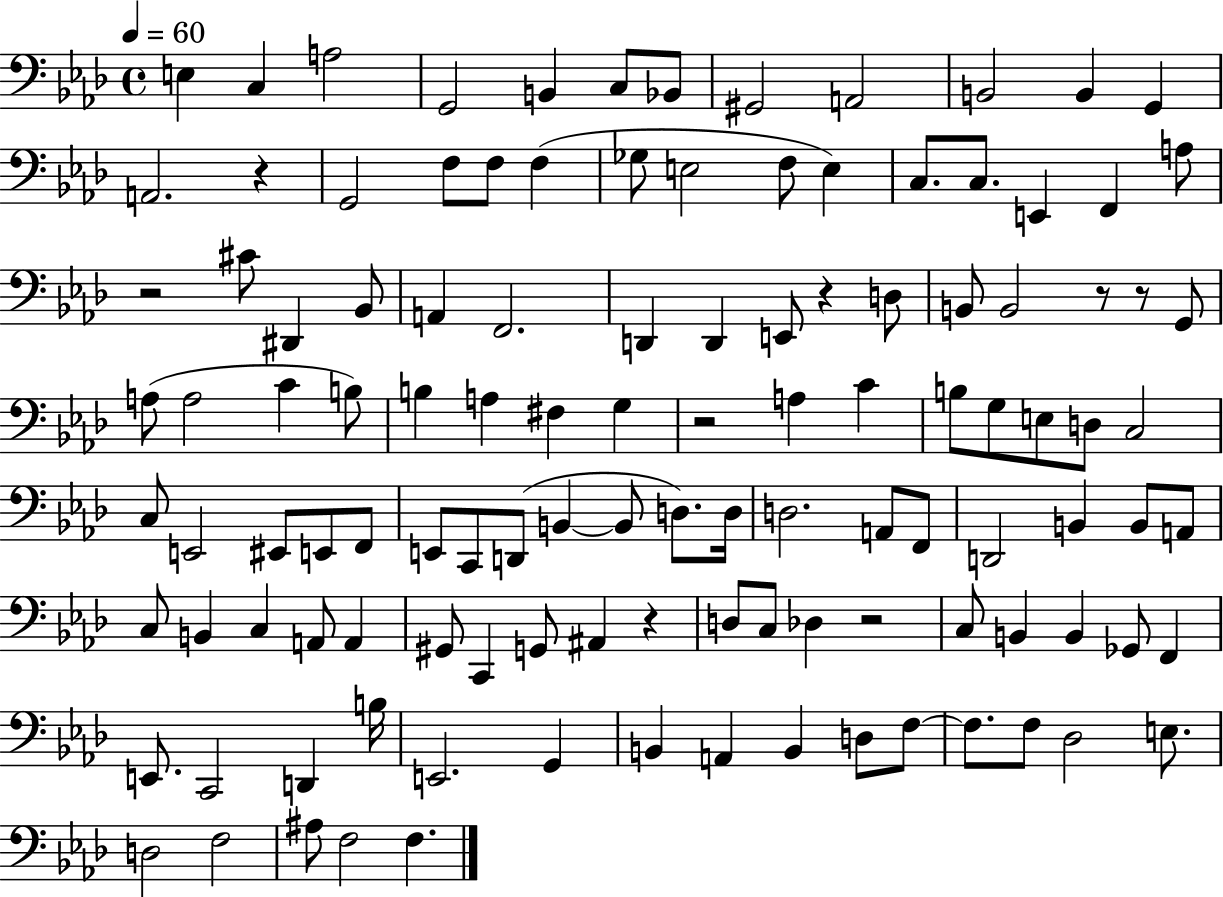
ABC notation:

X:1
T:
M:C
L:1/8
Q:1/4=60
K:Ab clef=bass
=E,2 C,2 =A,4 | G,,4 =B,,2 C, _B,, | ^G,,4 =A,,4 | =B,,4 =B,,2 G,,2 |
=A,,6 z2 | G,,4 F, F, (F,2 | _G, =E,4 F, =E,2) | C,3/2 C,3/2 =E,,2 F,,2 =A, |
z4 ^C ^D,,2 B,, | =A,,2 F,,6 | =D,,2 =D,,2 =E,, z2 =D, | =B,, =B,,4 z z G,, |
(=A, =A,4 C2 =B,) | =B,2 =A,2 ^F,2 G,2 | z4 =A,2 C2 | =B, G, =E, =D, C,4 |
C, =E,,4 ^E,, =E,, F,, | =E,, C,, (=D,, =B,,2- =B,, =D,3/2) =D,/2 | =D,6 =A,, F,, | =D,,4 =B,,2 =B,, =A,, |
C, =B,,2 C,2 =A,, =A,,2 | ^G,, C,,2 =G,, ^A,,2 z2 | =D, C, _D,2 z4 | C, =B,,2 =B,,2 _G,, F,,2 |
=E,,3/2 C,,4 =D,,2 =B,/2 | =E,,6 G,,2 | =B,,2 =A,,2 =B,,2 =D, F,- | F,3/2 F, D,4 =E,3/2 |
=D,4 F,4 | ^A, F,4 F,3 |]